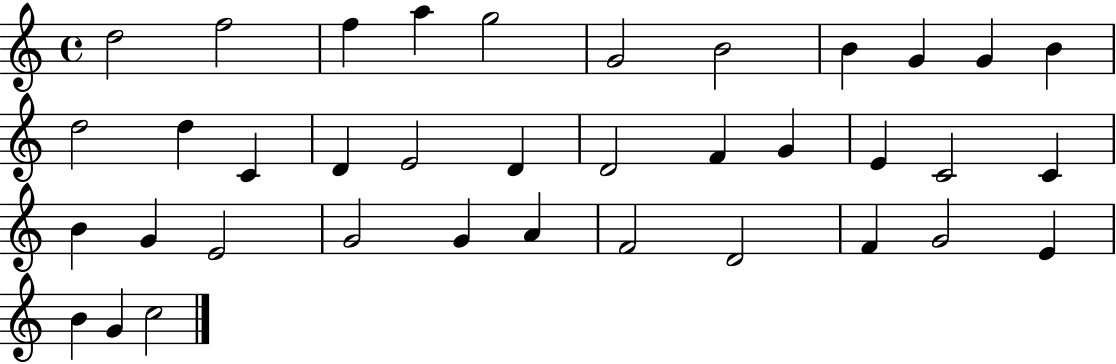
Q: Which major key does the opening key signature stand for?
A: C major